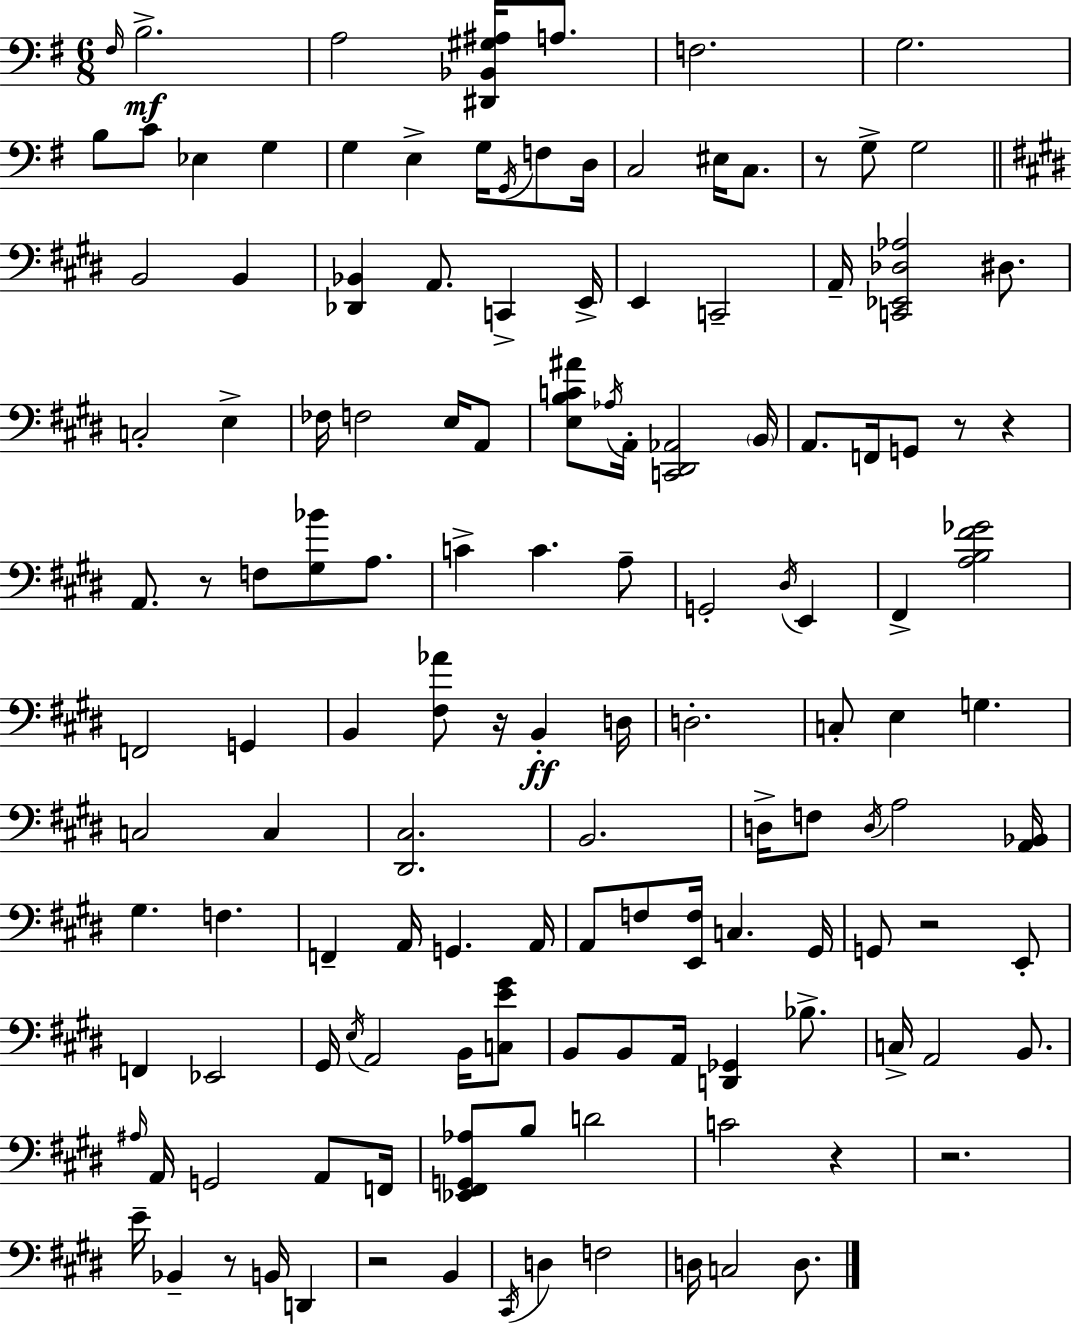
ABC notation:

X:1
T:
M:6/8
L:1/8
K:G clef=bass
{F,/2} !mf!!accent!B,6 | A,4 [^D,,_B,,^G,^A,]/2 =A,3/2 | =F,6 | G,6 |
B, C _E,2 G,2 | G,2 !accent!E,2 G,/2 {/G,,/2} =F, D,/2 | C,4 ^E,/2 C,3/2 | z !accent!G, G,4 ||
K:E clef=bass
B,,4 B,,2 | [_D,,_B,,]2 A,,3/2 !accent!=C,,2 !accent!E,,/2 | E,,2 !tenuto!=C,,4 | !tenuto!A,,/2 [=C,,_E,,_D,_A,]4 ^D,3/2 |
.=C,4 !accent!E,2 | _F,/2 =F,4 E,/2 A,, | [E,B,=C^A] {/_A,/2} .=A,,/2 [=C,,D,,_A,,]4 B,,/2 | A,,3/2 =F,,/2 =G,, z z2 |
A,,3/2 z =F, [G,_B] A,3/2 | !accent!=C2 =C3 !tenuto!A, | .=G,,4 {/D,/2} E,,2 | !accent!F,,2 [A,B,F_G]4 |
=F,,4 =G,,2 | B,,2 [F,_A] z/2 !ff!.B,,2 =D,/2 | .=D,6 | .=C, E,2 =G,3 |
=C,4 =C,2 | [D,,C,]6 | B,,6 | !accent!=D,/2 =F, {/=D,/2} A,4 [A,,_B,,]/2 |
G,3 =F,3 | !tenuto!=F,,2 A,,/2 =G,,3 A,,/2 | A,, =F, [E,,=F,]/2 =C,3 G,,/2 | =G,, z4 .E,, |
=F,,2 _E,,4 | G,,/2 {/E,/2} A,,4 B,,/2 [=C,EG] | B,, B,, A,,/2 [=D,,_G,,]2 !accent!_B,3/2 | !accent!=C,/2 A,,4 B,,3/2 |
{^A,/2} =A,,/2 =G,,4 =A,, =F,,/2 | [_E,,F,,=G,,_A,] B, =D4 | =C4 z2 | z6 |
!tenuto!E/2 !tenuto!_B,,2 z =B,,/2 =D,,2 | z4 B,,2 | {/C,,/2} =D,2 =F,4 | =D,/2 =C,4 =D,3/2 |]